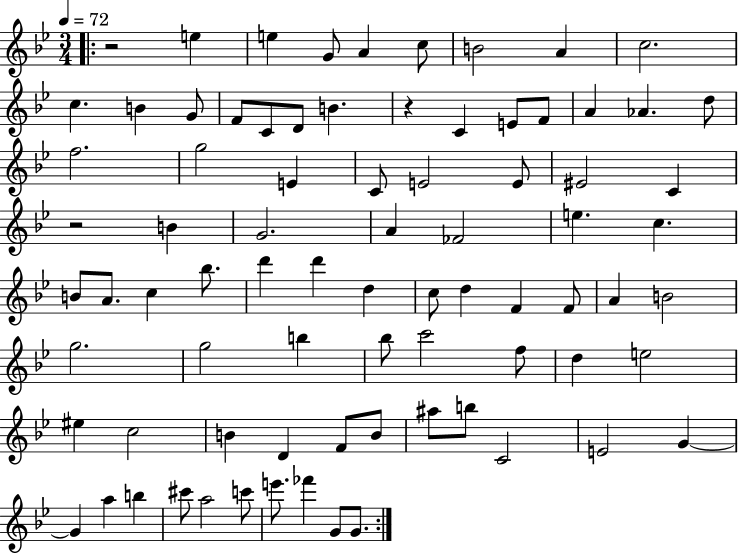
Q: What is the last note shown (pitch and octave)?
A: G4